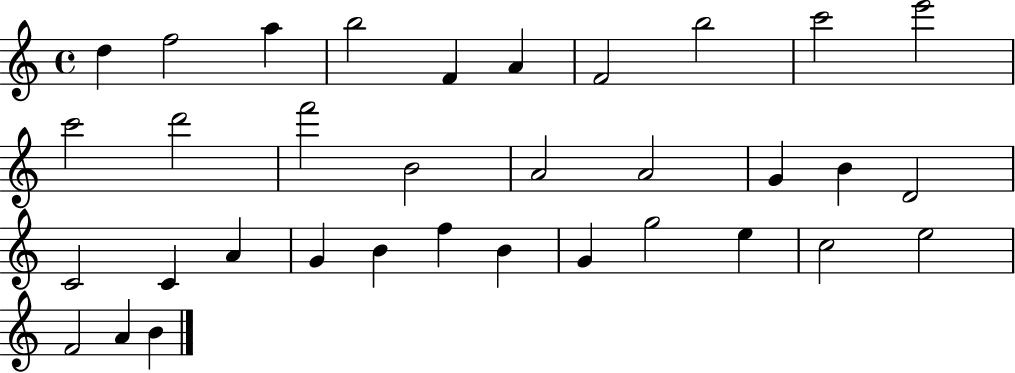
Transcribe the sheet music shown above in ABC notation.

X:1
T:
M:C
L:1/8
K:C
d2 f4 a2 | b4 F2 A2 | F4 b4 | c'4 e'4 |
c'4 d'4 | f'4 B4 | A4 A4 | G2 B2 D4 |
C4 C2 A2 | G2 B2 f2 B2 | G2 g4 e2 | c4 e4 |
F4 A2 B2 |]